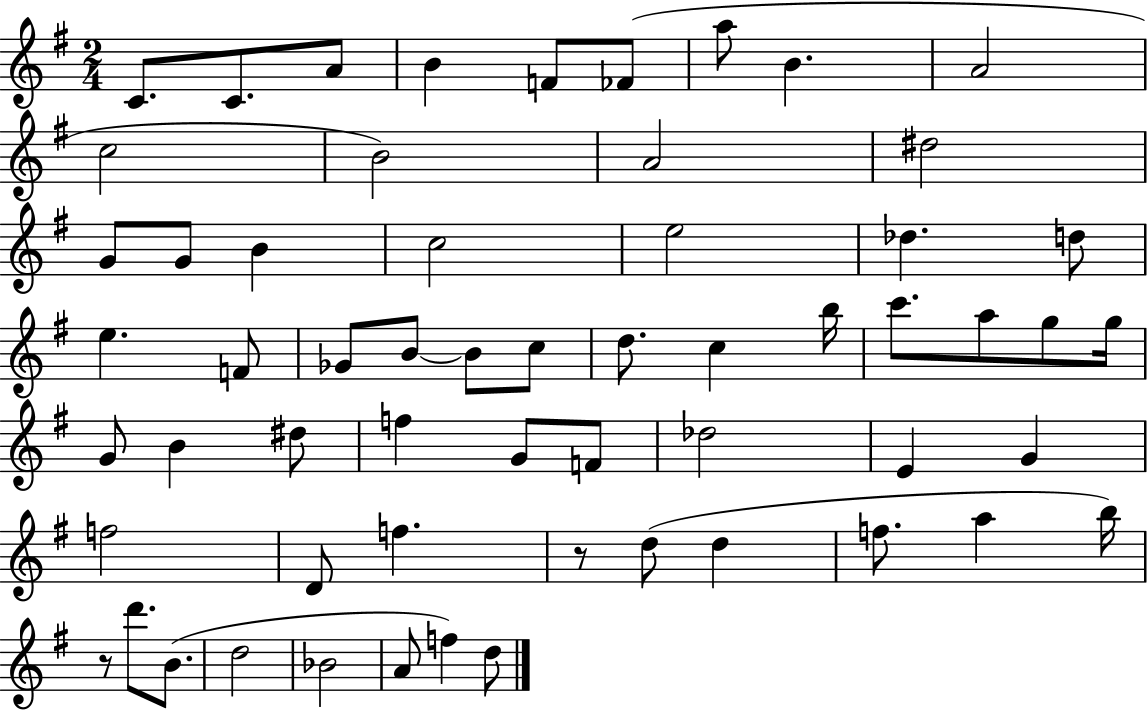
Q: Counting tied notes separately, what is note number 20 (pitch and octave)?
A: D5